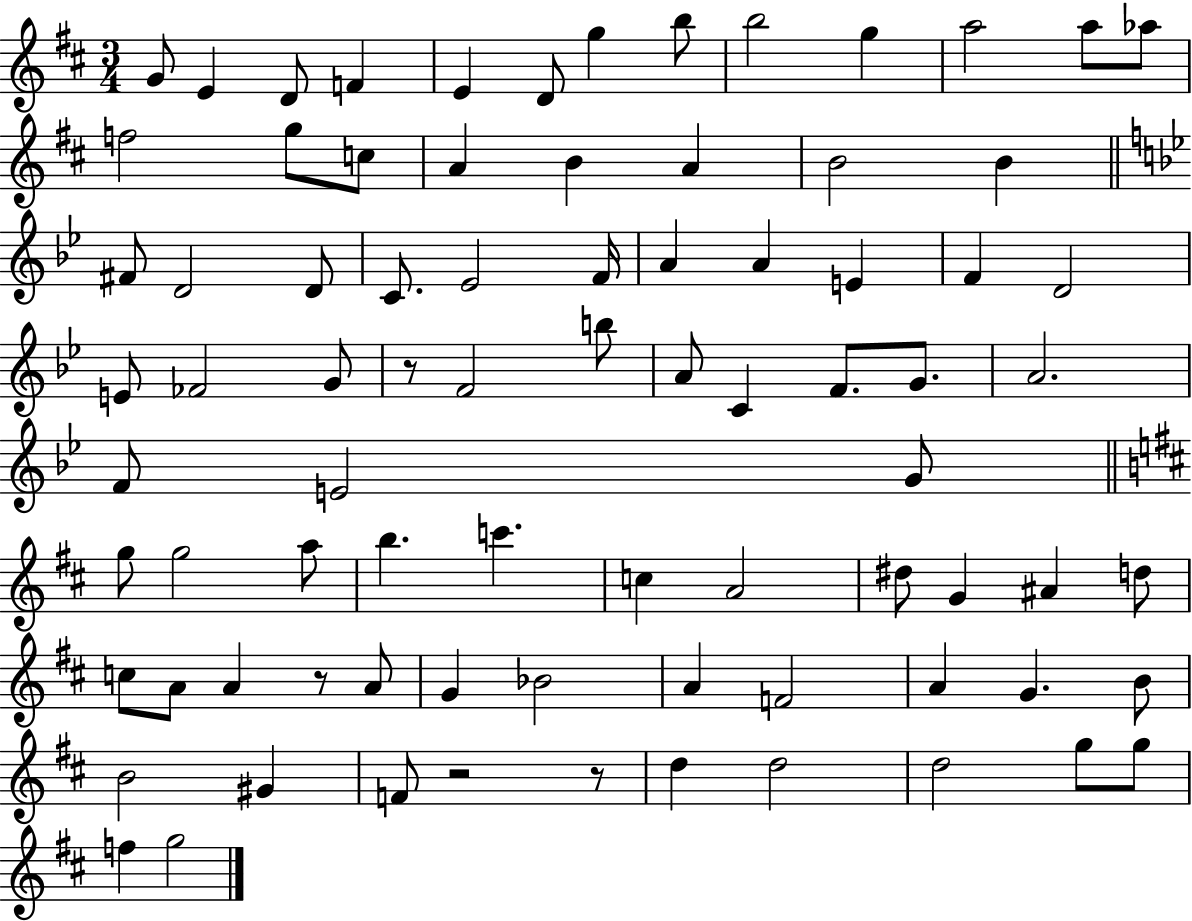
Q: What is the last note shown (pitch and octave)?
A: G5